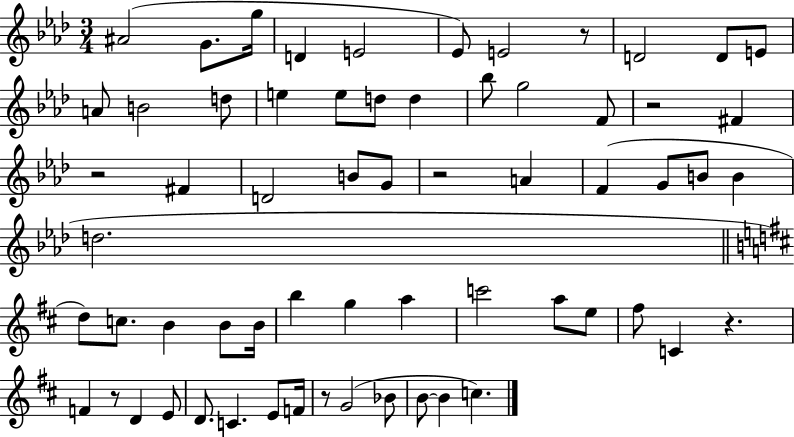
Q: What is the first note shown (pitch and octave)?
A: A#4